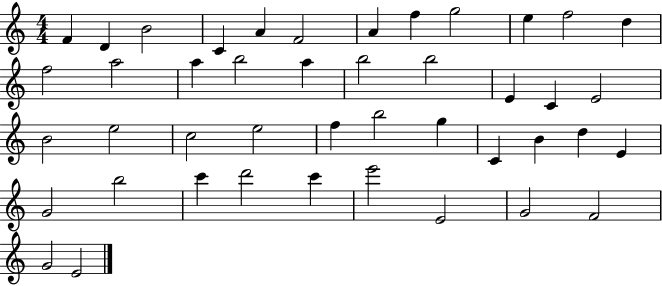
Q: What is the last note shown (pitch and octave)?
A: E4